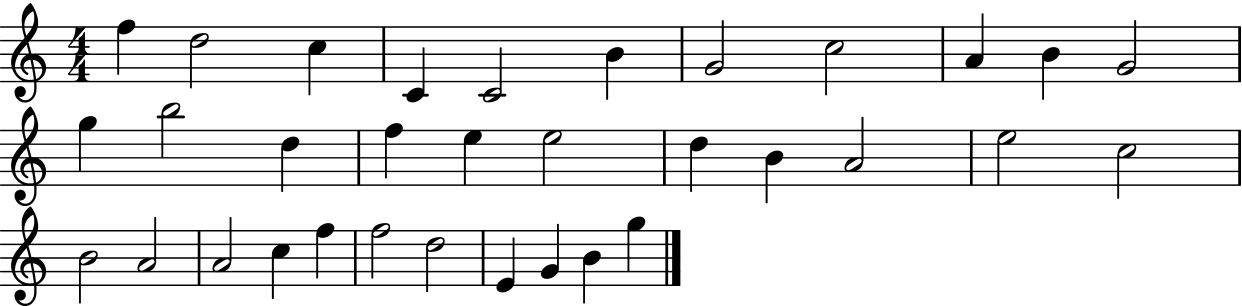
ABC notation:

X:1
T:
M:4/4
L:1/8
K:C
f2 d4 c2 | C2 C4 B2 | G4 c4 | A2 B2 G4 |
g2 b4 d2 | f2 e2 e4 | d2 B2 A4 | e4 c4 |
B4 A4 | A4 c2 f2 | f4 d4 | E2 G2 B2 g2 |]